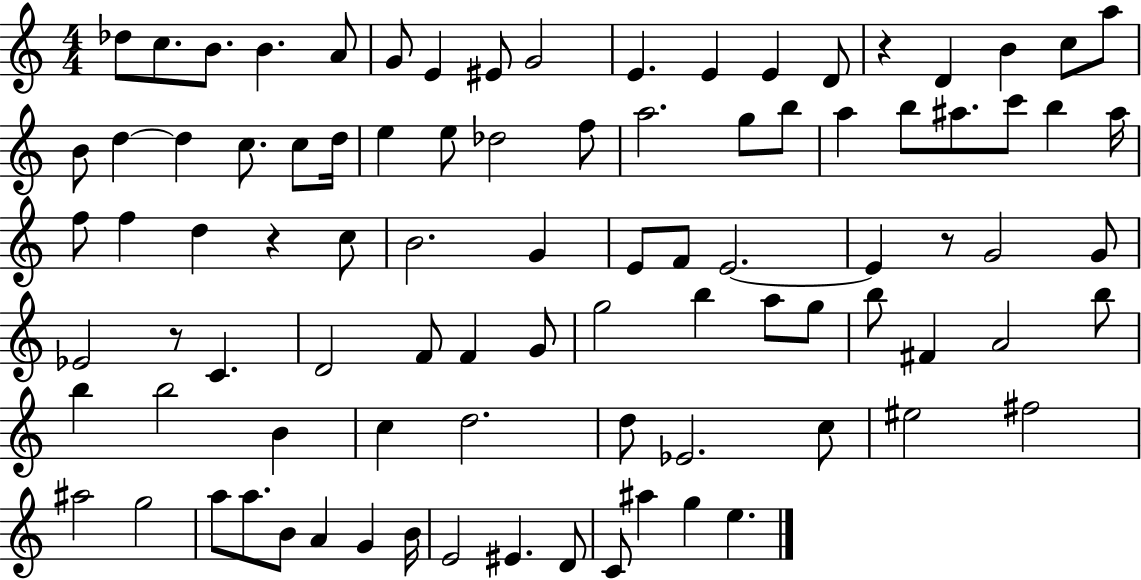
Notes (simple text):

Db5/e C5/e. B4/e. B4/q. A4/e G4/e E4/q E#4/e G4/h E4/q. E4/q E4/q D4/e R/q D4/q B4/q C5/e A5/e B4/e D5/q D5/q C5/e. C5/e D5/s E5/q E5/e Db5/h F5/e A5/h. G5/e B5/e A5/q B5/e A#5/e. C6/e B5/q A#5/s F5/e F5/q D5/q R/q C5/e B4/h. G4/q E4/e F4/e E4/h. E4/q R/e G4/h G4/e Eb4/h R/e C4/q. D4/h F4/e F4/q G4/e G5/h B5/q A5/e G5/e B5/e F#4/q A4/h B5/e B5/q B5/h B4/q C5/q D5/h. D5/e Eb4/h. C5/e E#5/h F#5/h A#5/h G5/h A5/e A5/e. B4/e A4/q G4/q B4/s E4/h E#4/q. D4/e C4/e A#5/q G5/q E5/q.